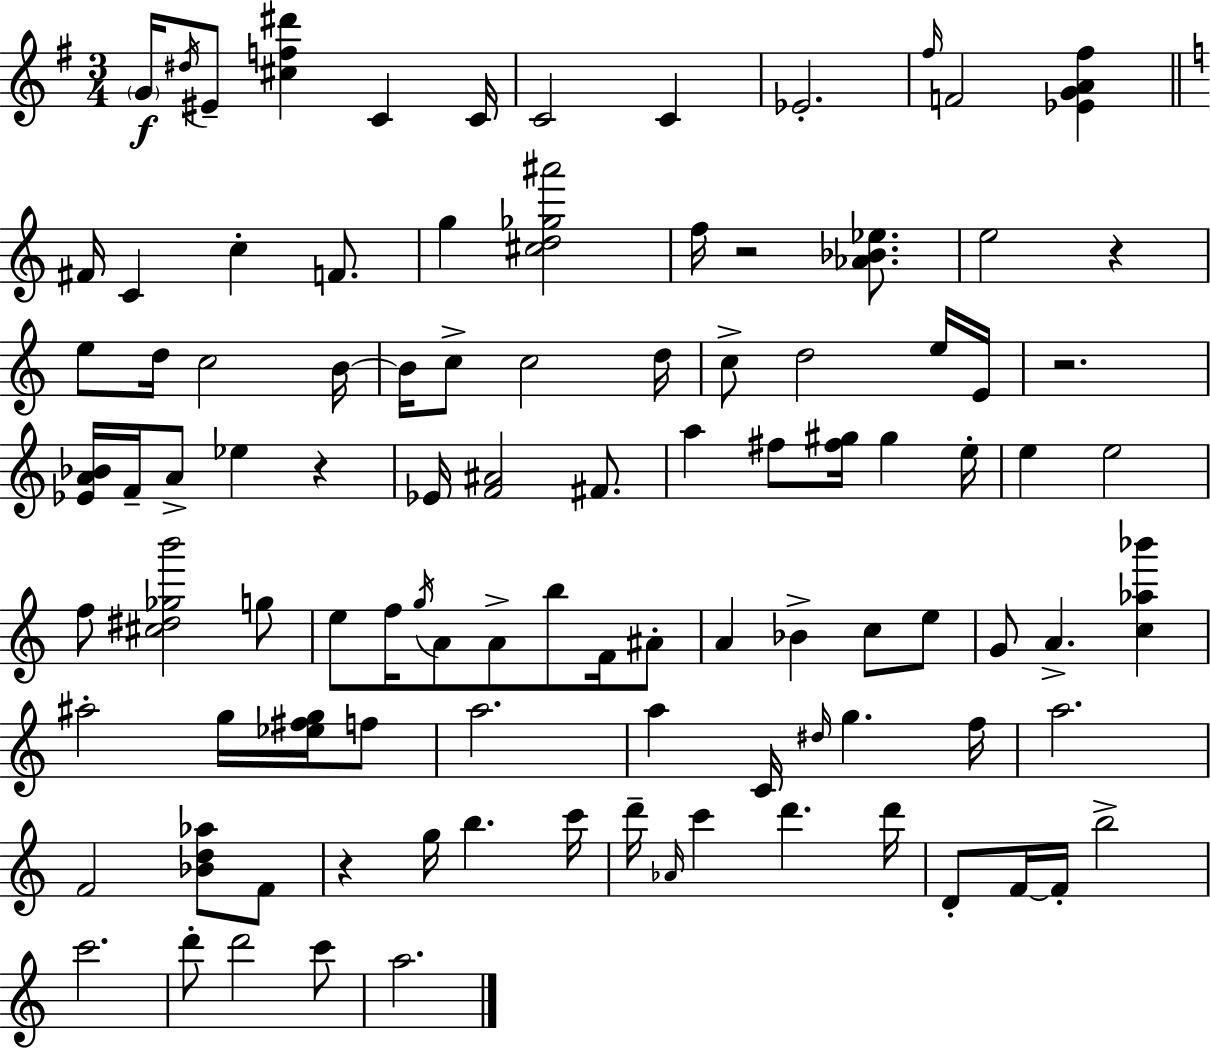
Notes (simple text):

G4/s {D#5/s} E#4/e [C#5,F5,D#6]/q C4/q C4/s C4/h C4/q Eb4/h. {F#5/s} F4/h [Eb4,G4,A4,F#5]/q F#4/s C4/q C5/q F4/e. G5/q [C#5,D5,Gb5,A#6]/h F5/s R/h [Ab4,Bb4,Eb5]/e. E5/h R/q E5/e D5/s C5/h B4/s B4/s C5/e C5/h D5/s C5/e D5/h E5/s E4/s R/h. [Eb4,A4,Bb4]/s F4/s A4/e Eb5/q R/q Eb4/s [F4,A#4]/h F#4/e. A5/q F#5/e [F#5,G#5]/s G#5/q E5/s E5/q E5/h F5/e [C#5,D#5,Gb5,B6]/h G5/e E5/e F5/s {G5/s} A4/e A4/e B5/e F4/s A#4/e A4/q Bb4/q C5/e E5/e G4/e A4/q. [C5,Ab5,Bb6]/q A#5/h G5/s [Eb5,F#5,G5]/s F5/e A5/h. A5/q C4/s {D#5/s} G5/q. F5/s A5/h. F4/h [Bb4,D5,Ab5]/e F4/e R/q G5/s B5/q. C6/s D6/s {Ab4/s} C6/q D6/q. D6/s D4/e F4/s F4/s B5/h C6/h. D6/e D6/h C6/e A5/h.